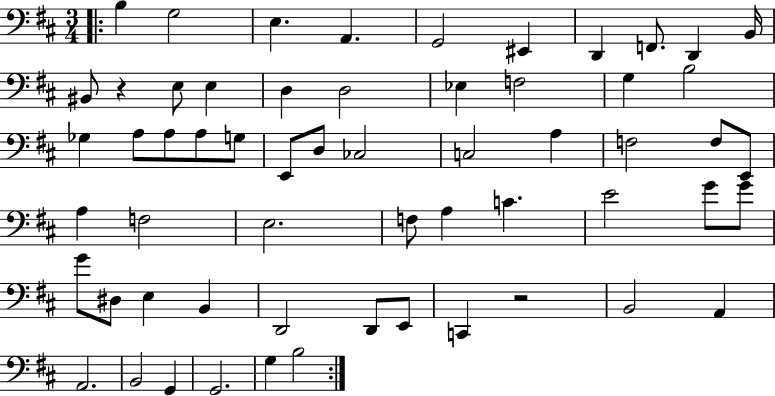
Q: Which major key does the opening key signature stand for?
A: D major